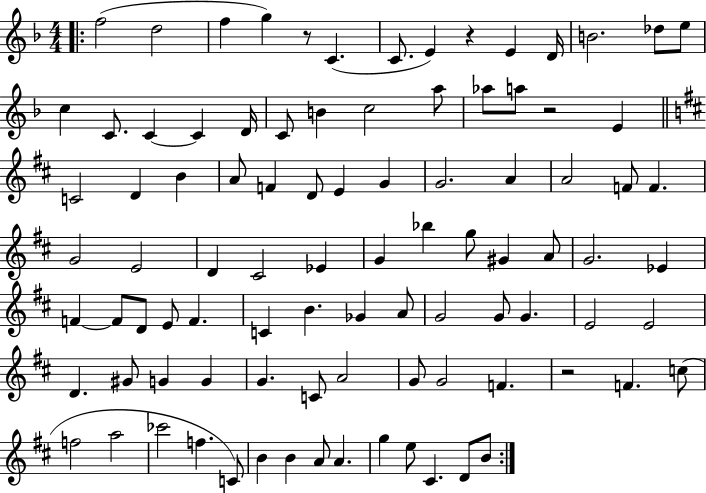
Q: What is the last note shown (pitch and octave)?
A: B4